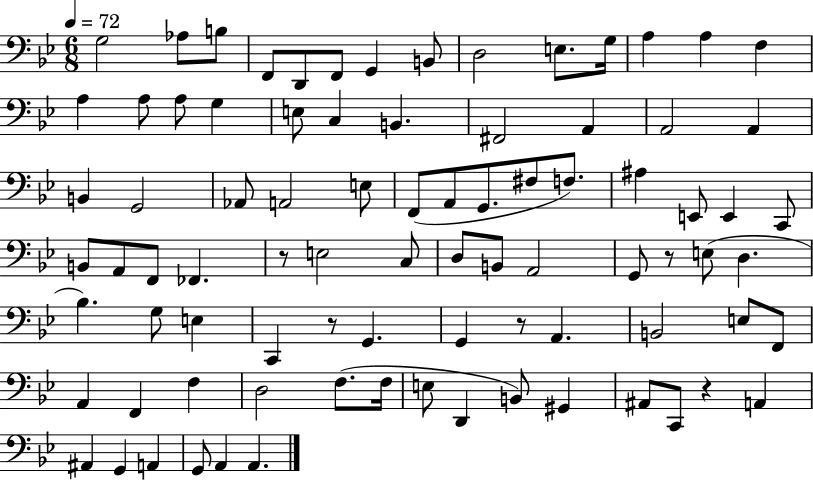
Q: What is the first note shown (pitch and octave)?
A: G3